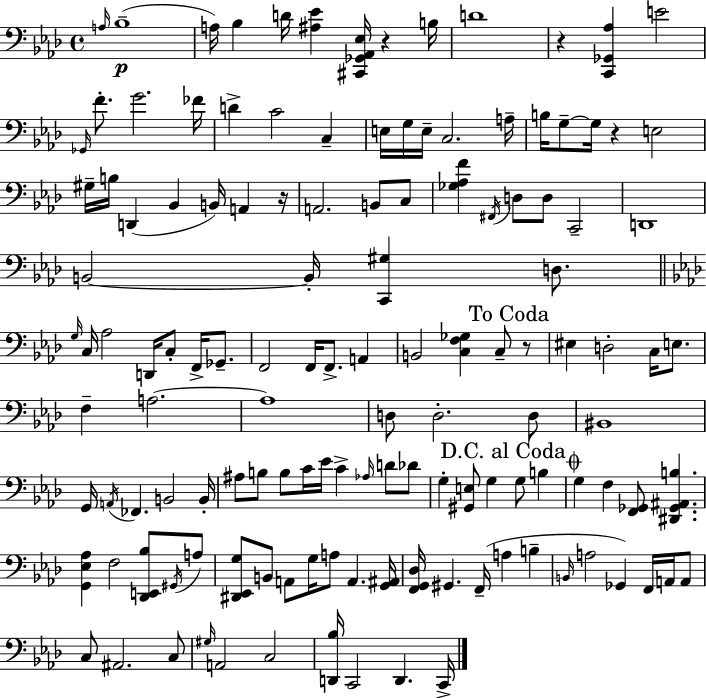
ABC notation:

X:1
T:
M:C
L:1/8
K:Fm clef=bass
{=A,/2} (!p!!tenuto!B,8 | =A,/2) B,2 =D/2 [^A,E]2 [^C,,_G,,_A,,E,]/2 z2 =B,/2 | =D8 | z2 [C,,_G,,A,]2 =E4 |
{_G,,/2} .F3/2 =G6 _F/2 | !accent!=D2 C4 !tenuto!C,2 | =E,/2 G,/2 !tenuto!=E,/2 C,6 !tenuto!=A,/2 | =B,/2 !tenuto!G,- G,/2 z2 =E,4 |
!tenuto!^G,/2 =B,/2 (=D,,2 _B,,2 =B,,/2) =A,,2 z/2 | =A,,6 =B,, C, | [_G,A,F]2 {/^F,,/2} =D, =D, !tenuto!C,,4 | =D,,8 |
=B,,4- .=B,,/2 [C,,^G,]2 =D,3/2 ||
K:Ab clef=bass
{G,/2} C,/2 A,4 =D,,/2 .C, !accent!F,,/2 !tenuto!_G,,3/2 | F,,4 F,,/2 !accent!F,,3/2 =A,,2 | =B,,4 [C,F,_G,]2 !tenuto!C, z "^To Coda"| ^E,2 .=D,4 C,/2 =E,3/2 |
!tenuto!F,2 =A,6- | =A,8 | =D, .=D,6 =D, | ^B,,8 |
G,,/2 {/=A,,/2} _F,,3 =B,,4 .=B,,/2 | ^A, =B, =B, C/2 E/2 !accent!C2 {_A,/2} =D _D | .G,2 [^G,,=E,] =G,2 =G, =B,2 "^D.C. al Coda"| !coda!G,2 F,2 [F,,_G,,] [^D,,_G,,^A,,=B,]3 |
[G,,E,A,]2 F,4 [D,,=E,,B,] {/^G,,/2} =A, | [^D,,E,,G,] =B,, =A,, G,/2 =A, =A,,3 [G,,^A,,]/2 | [F,,G,,D,]/2 ^G,,3 (!tenuto!F,,/2 =A,2 !tenuto!=B,2 | {=B,,/2} =A,4 _G,,2) F,,/2 =A,,/2 =A,, |
C, ^A,,6 C, | {^G,/2} =A,,4 C,4 | [=D,,B,]/2 C,,4 =D,,3 !accent!C,,/2 |]